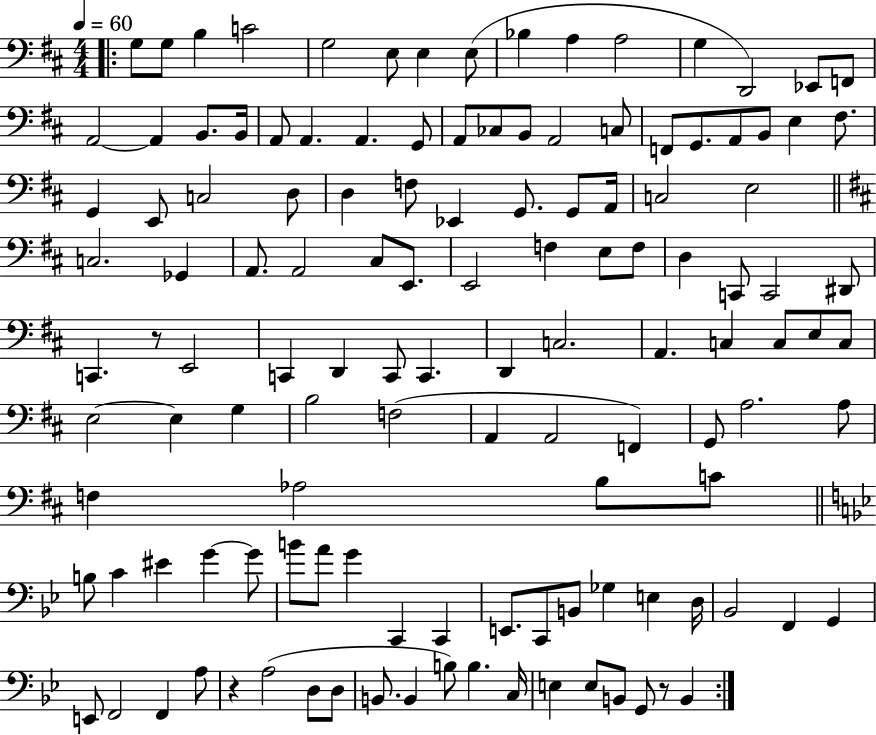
X:1
T:
M:4/4
L:1/8
Q:1/4=60
K:D clef=bass
|: G, G, B,2 =C4 | G,4 E, E,2 (E, | _B,2 A,2 A,4 | G,2 D,,4) _E,, =F,, |
A,,4- A,,2 B,,3/2 B,,/2 | A,, A,,3 A,,3 G,, | A,, _C, B,, A,,4 =C, | =F,, G,,3/2 A,, B,, E,2 ^F,3/2 |
G,,2 E,, =C,4 D, | D,2 =F, _E,,2 G,,3/2 G,, A,,/2 | =C,4 E,4 ||
K:D clef=bass
=C,6 _G,,2 | A,,3/2 A,,4 C, E,,3/2 | E,,4 =F,2 E, =F, | D,2 =C,, =C,,4 ^D,, |
=C,,3 z E,,4 | =C,,2 D,,2 =C,, =C,,3 | D,,2 =C,6 | A,,3 =C,2 =C, E, =C, |
E,4- E,2 G,2 | B,4 (=F,4 | A,,2 A,,4 =F,,2) | G,, A,6 A, |
=F,2 _A,4 B, =C ||
K:Bb clef=bass
=B, C2 ^E2 G2- G | =B A G2 C,,2 C,,2 | =E,,3/2 C,, =B,, _G,2 =E,2 D,/2 | B,,4 F,,2 G,,2 |
=E,, F,,4 F,,2 A, | z2 (A,4 D, D, | =B,,3/2 =B,,2 =B,) =B,3 C,/2 | =E,2 =E, =B,, G,, z =B,,2 :|